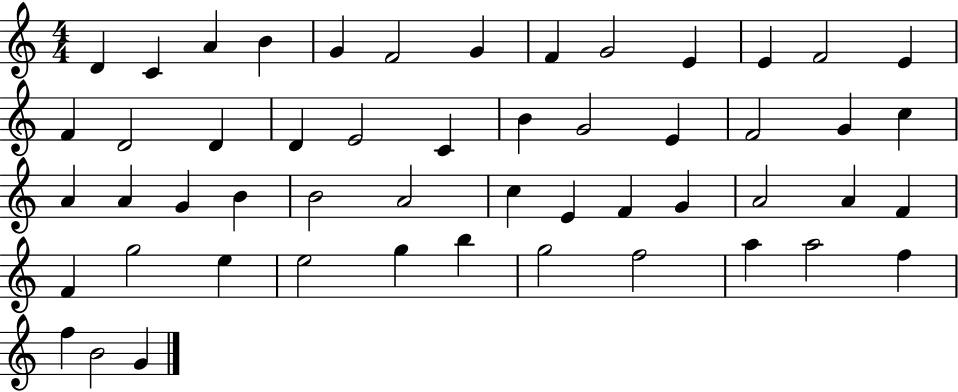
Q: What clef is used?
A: treble